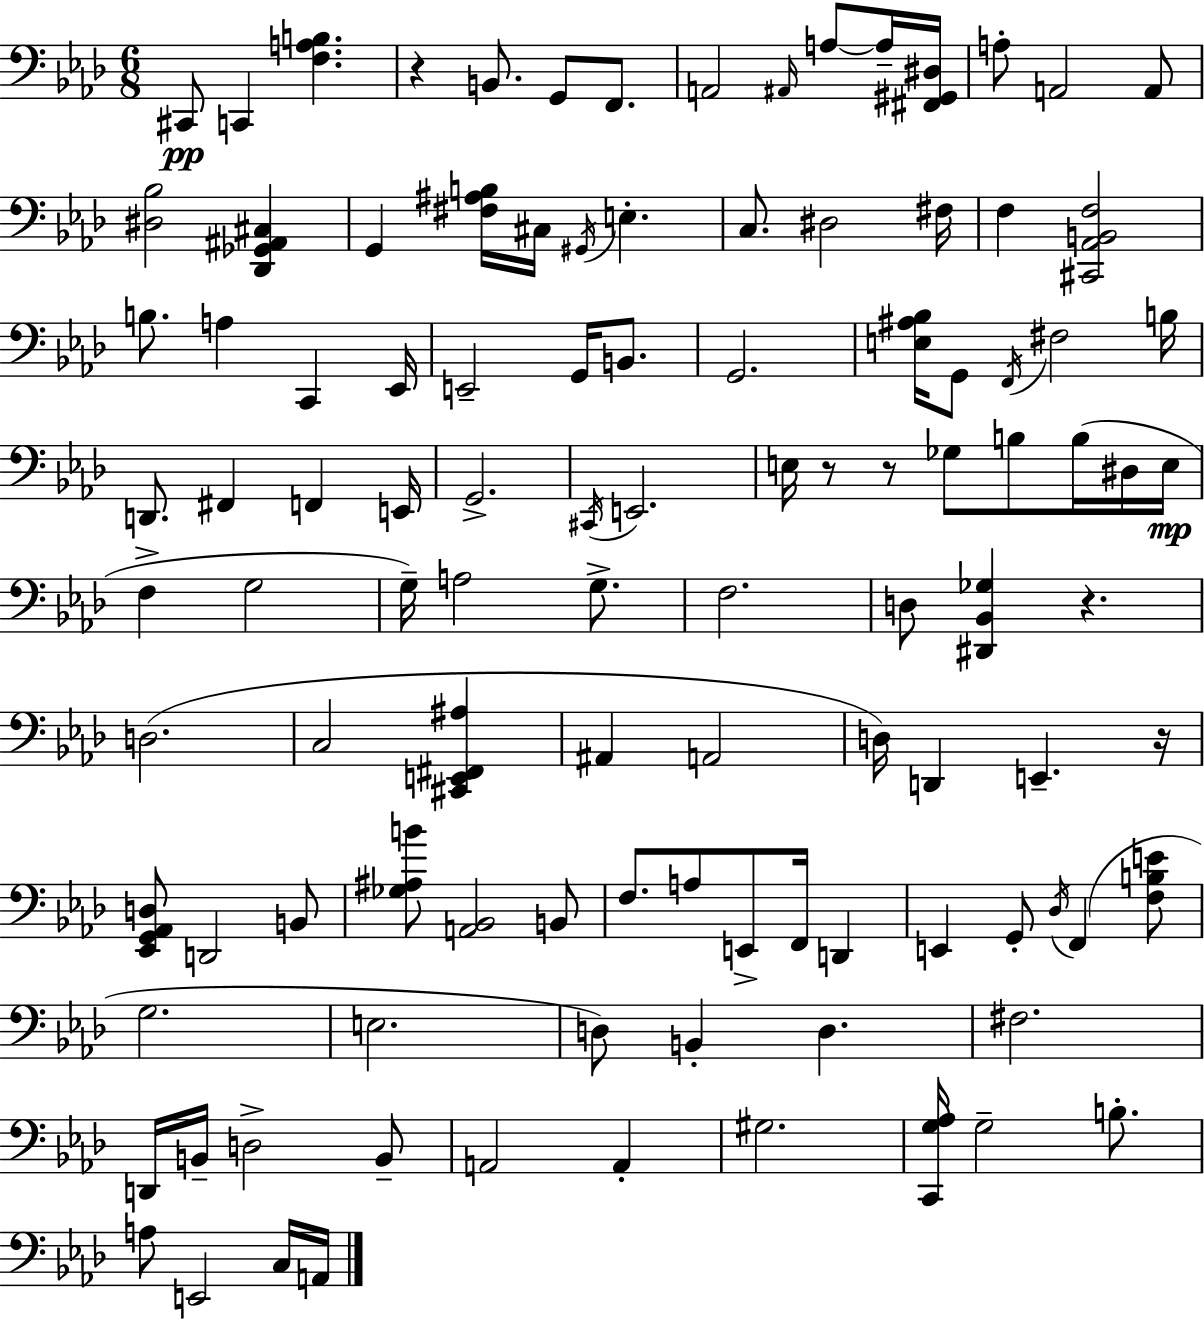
X:1
T:
M:6/8
L:1/8
K:Ab clef=bass
!pp!^C,, =C,,2 [F,=A,=B,]3 | z2 =B,,3/2 G,, F,,3/2 | =A,,4 {^A,,/2} =A,- !tenuto!=A,/2 [^F,,^G,,^D,]/2 | .=A, =A,,4 =A,, |
[^D,B,]4 [_D,,_G,,^A,,^C,]2 | G,,2 [^F,^A,=B,]/2 ^C,/2 {/^G,,/2} .=E,3 | C,3/2 ^D,4 ^F,/2 | F,2 [^C,,A,,=B,,F,]4 |
=B,3/2 =A,2 C,,2 E,,/2 | !tenuto!=E,,4 G,,/2 =B,,3/2 | G,,6 | [=E,^A,B,]/2 G,, {/F,,/2} ^F,4 =B,/2 |
=D,,3/2 ^F,,2 =F,,2 =E,,/2 | !accent!G,,6 | {/^C,,/2} =E,,6 | =E,/2 z z _G, =B, (=B,/2 ^D,/2 !mp!=E,/2 |
!accent!F,2 G,4 | !tenuto!G,/2) =A,4 !accent!G,3/2 | F,6 | =D, [^D,,B,,_G,]2 z3 |
(=D,6 | C,4 [^C,,=E,,^F,,^A,]2 | ^A,,2 =A,,4 | =D,/2) =D,,2 !tenuto!=E,,3 z/2 |
[E,,G,,A,,=D,] =D,,4 =B,, | [_G,^A,=B] [=A,,_B,,]4 =B,, | F,3/2 =A, !accent!=E,, F,,/2 =D,,2 | =E,,2 .G,, {/D,/2} (F,,2 [F,=B,=E] |
G,6 | =E,6 | =D,) .=B,,2 =D,3 | ^F,6 |
=D,,/2 !tenuto!=B,,/2 !accent!=D,4 !tenuto!=B,, | =A,,4 .=A,,2 | ^G,6 | [C,,G,A,]/2 !tenuto!G,4 .=B,3/2 |
=A, =E,,4 C,/2 =A,,/2 |]